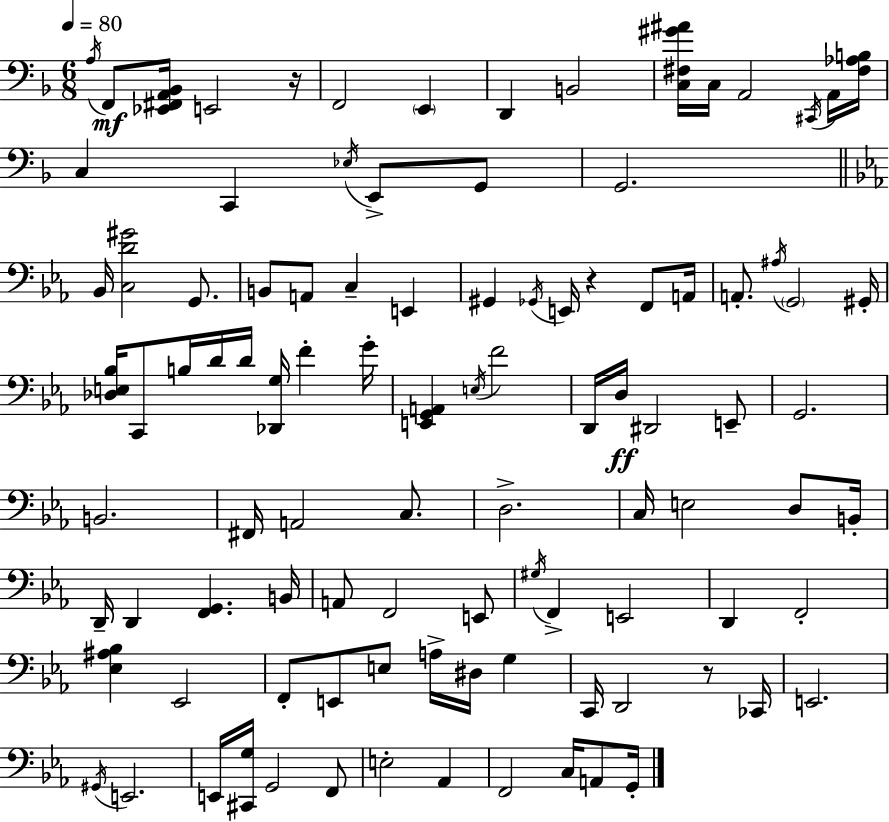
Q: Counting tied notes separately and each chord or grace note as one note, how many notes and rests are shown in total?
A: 100